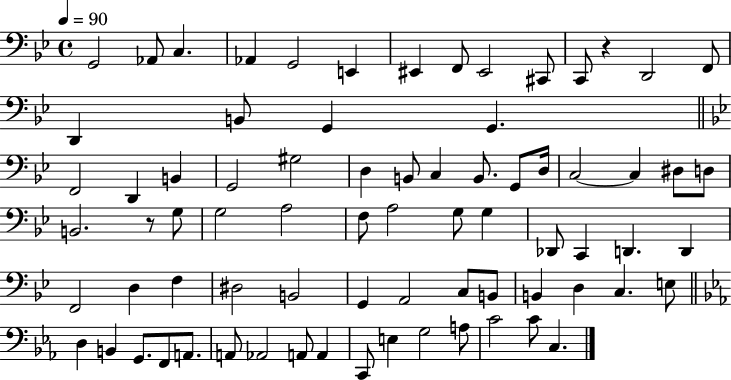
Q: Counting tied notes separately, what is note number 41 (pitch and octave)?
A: Db2